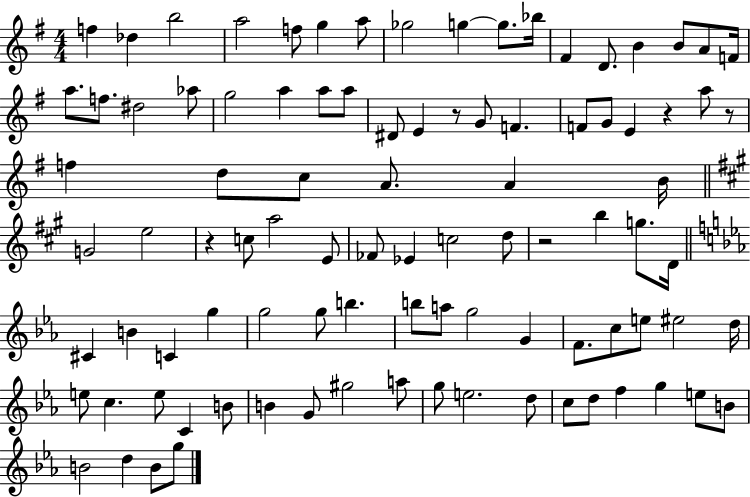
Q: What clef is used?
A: treble